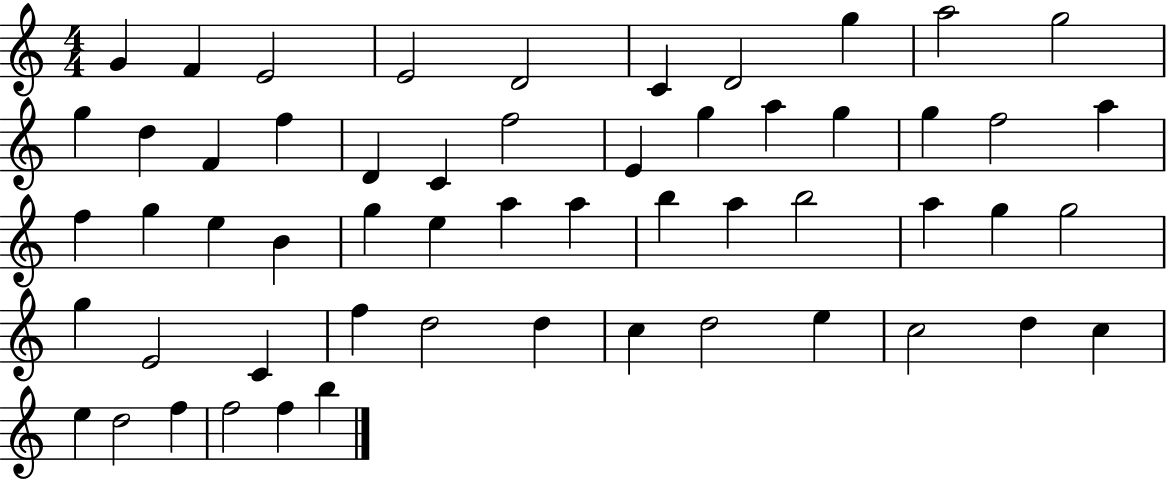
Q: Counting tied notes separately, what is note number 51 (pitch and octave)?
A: E5